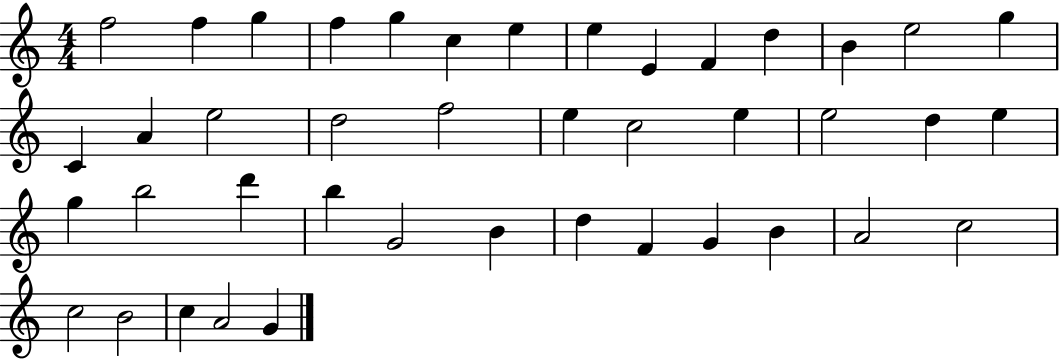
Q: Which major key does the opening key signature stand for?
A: C major